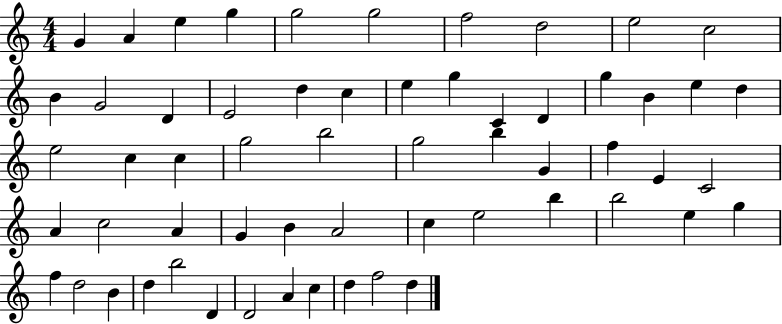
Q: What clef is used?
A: treble